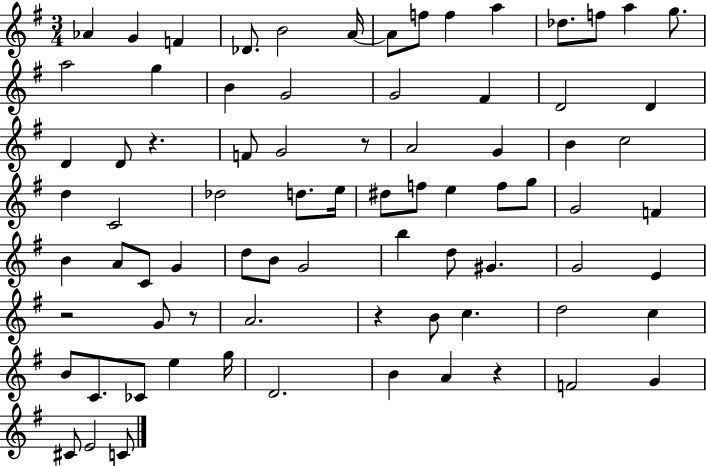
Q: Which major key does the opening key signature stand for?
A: G major